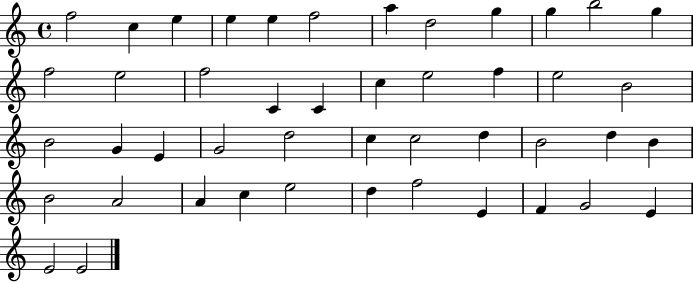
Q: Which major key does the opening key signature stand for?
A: C major